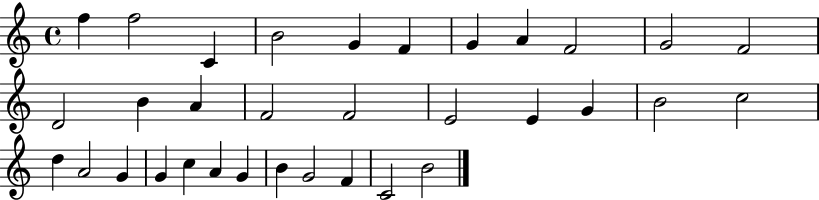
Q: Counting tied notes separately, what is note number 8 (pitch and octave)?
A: A4